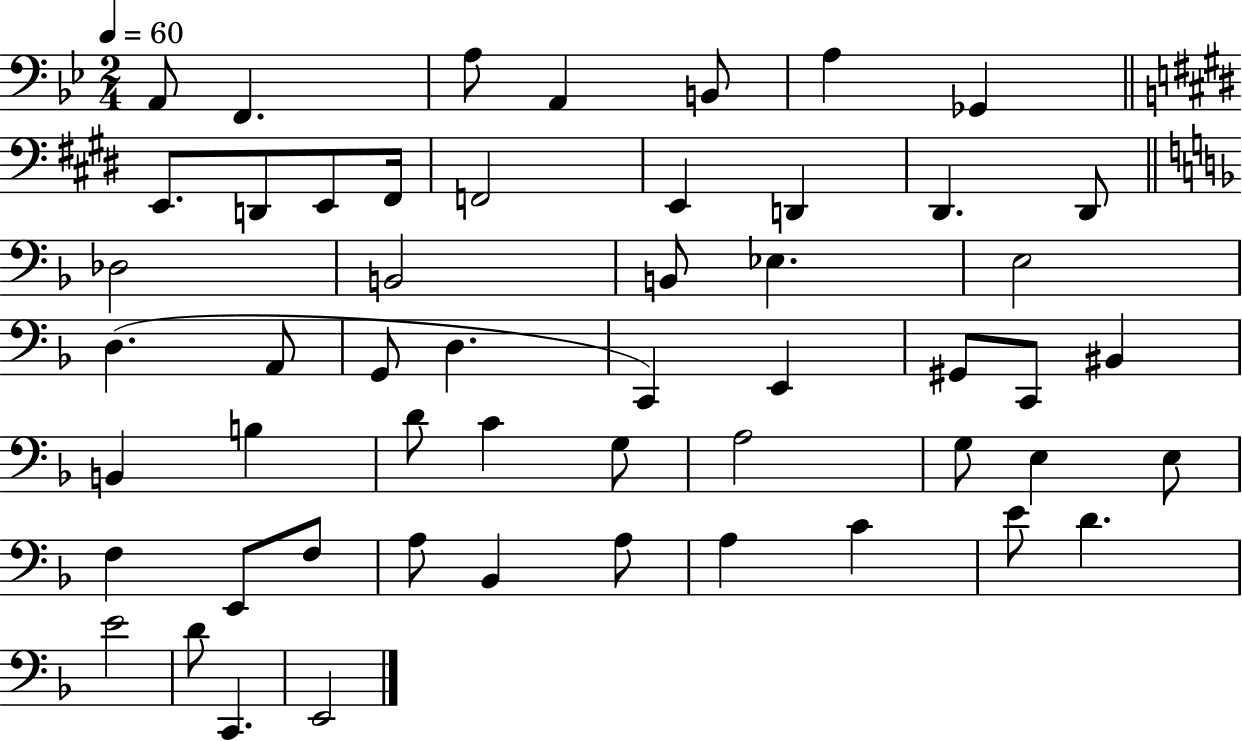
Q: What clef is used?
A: bass